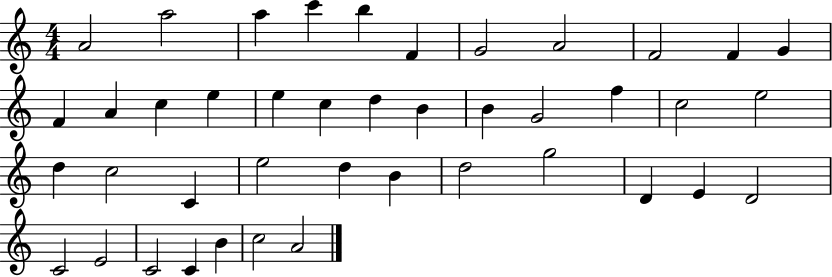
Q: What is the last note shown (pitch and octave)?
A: A4